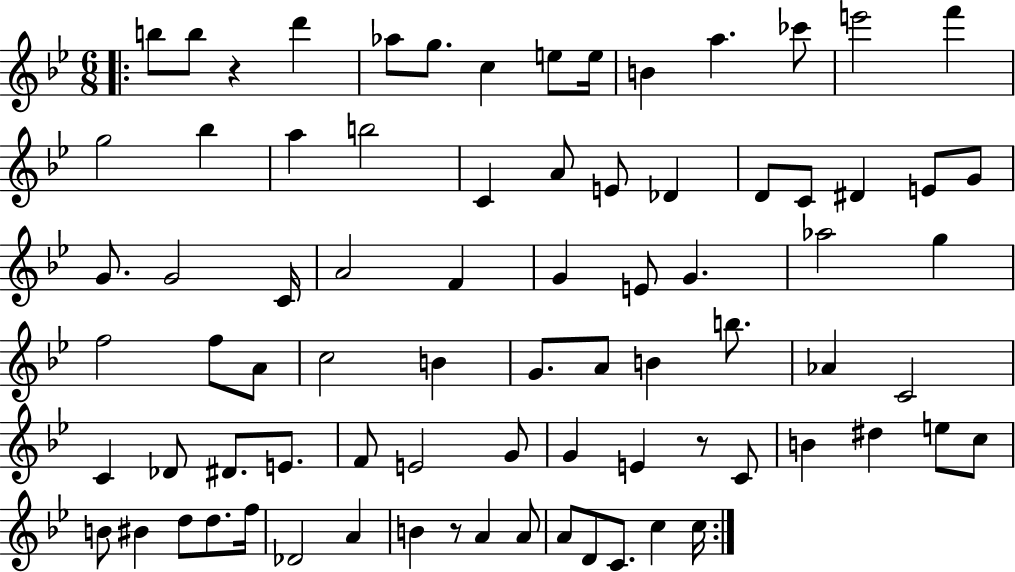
{
  \clef treble
  \numericTimeSignature
  \time 6/8
  \key bes \major
  \repeat volta 2 { \bar ".|:" b''8 b''8 r4 d'''4 | aes''8 g''8. c''4 e''8 e''16 | b'4 a''4. ces'''8 | e'''2 f'''4 | \break g''2 bes''4 | a''4 b''2 | c'4 a'8 e'8 des'4 | d'8 c'8 dis'4 e'8 g'8 | \break g'8. g'2 c'16 | a'2 f'4 | g'4 e'8 g'4. | aes''2 g''4 | \break f''2 f''8 a'8 | c''2 b'4 | g'8. a'8 b'4 b''8. | aes'4 c'2 | \break c'4 des'8 dis'8. e'8. | f'8 e'2 g'8 | g'4 e'4 r8 c'8 | b'4 dis''4 e''8 c''8 | \break b'8 bis'4 d''8 d''8. f''16 | des'2 a'4 | b'4 r8 a'4 a'8 | a'8 d'8 c'8. c''4 c''16 | \break }
}